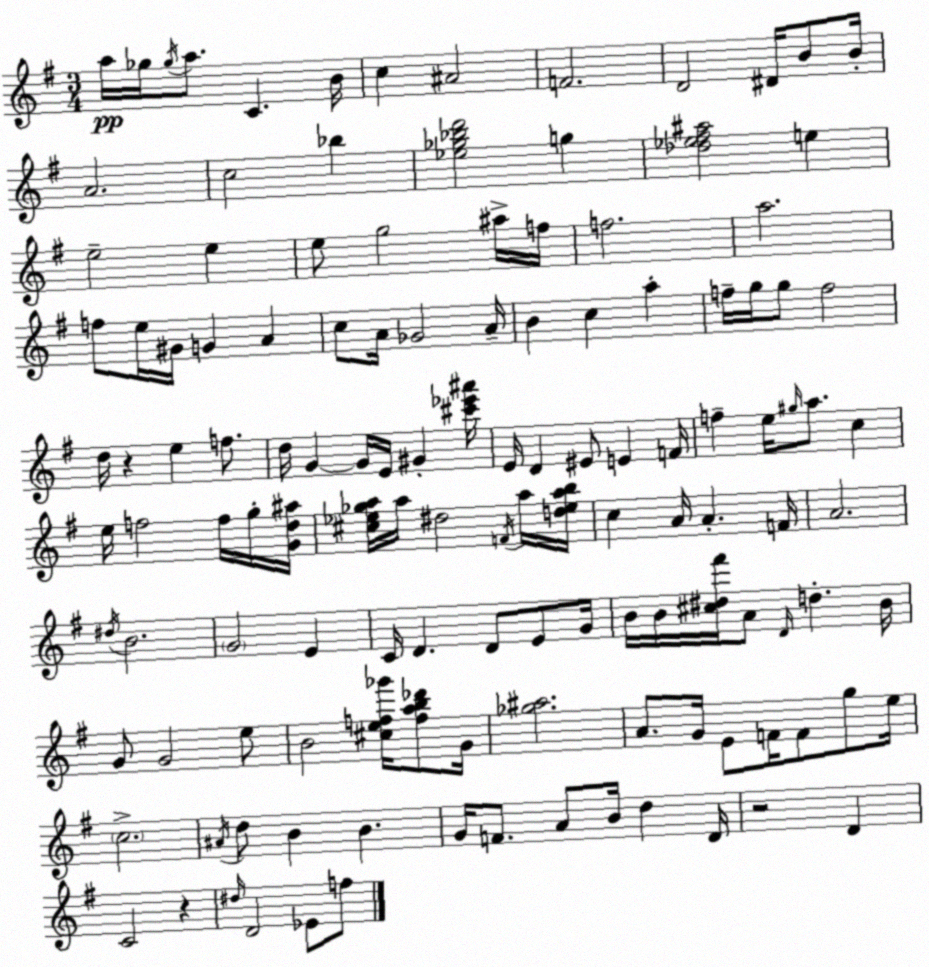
X:1
T:
M:3/4
L:1/8
K:G
!pp!a/2 _g/2 {/_g/2} a3/2 C3 B/2 | c2 ^A4 | =F6 | D4 ^D/2 B .B/2 |
A6 | c4 _b2 | [_e_g_bd']4 =g2 | [_d_ef^a]4 =e2 |
!tenuto!e4 e2 | e g4 !accent!^a/2 =f/2 | =f6 | a6 |
=f e/2 ^G/2 =G2 A2 | c A/2 _G4 !tenuto!A/2 | B2 c2 .a2 | !tenuto!=f/2 g/2 g =f4 |
d/2 z2 e2 =f3/2 | d/2 G2- G/2 E/2 .^G2 [^c'_e'^a']/2 | E/2 D2 ^E =E2 =F/2 | !tenuto!=f2 e/2 {^g/2} a3/2 c2 |
e/2 =f4 =f/2 .g/2 [Gd^a]/2 | [^c_e_ga]/2 a/2 ^d4 {/=F/2} a/2 [=d_eab]/2 | c2 A/2 .A3 =F/2 | A6 |
{/^d/2} B6 | G4 E2 | C/2 D3 D E G/2 | B/2 B/2 [^c^df']/2 A {=D/2} .=d3 B/2 |
G G4 e | B4 [^ce=f_g']/2 [=fab_d'] =G/2 | [_g^a]6 | A3/2 G/2 E =F/2 =F g e/2 |
!accent!c6 | {/^A/2} d B2 B3 | G/2 =F3/2 A B/2 d2 D/2 | z4 D2 |
C4 z2 | {^d/2} =D4 _E =f |]